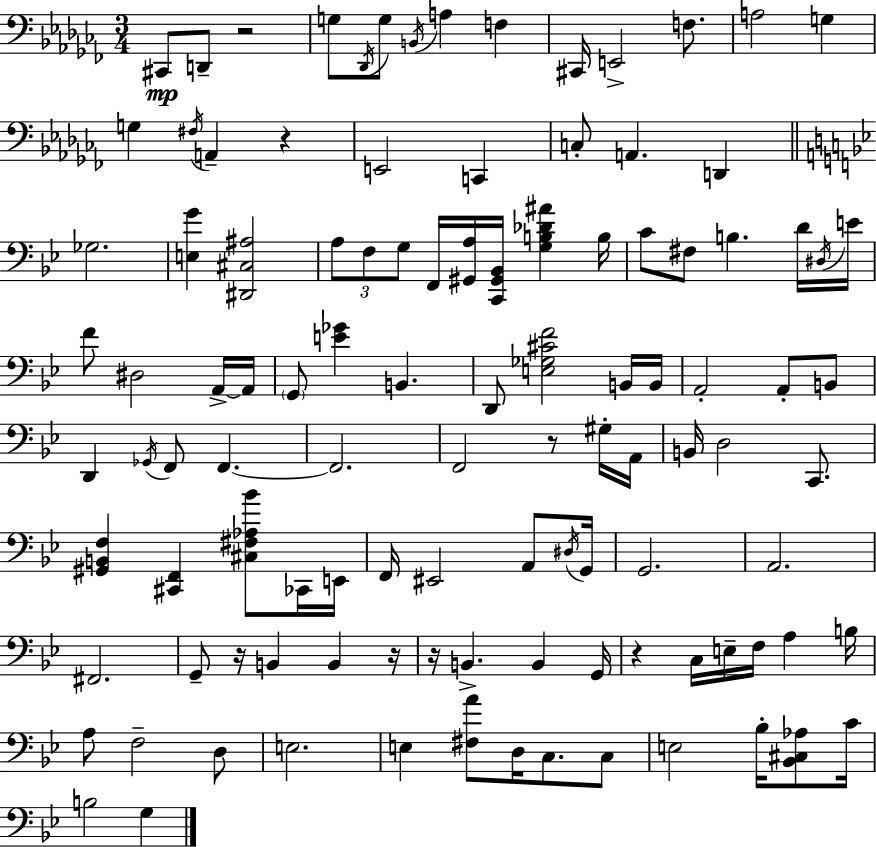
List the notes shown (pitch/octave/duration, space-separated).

C#2/e D2/e R/h G3/e {Db2/s} G3/e {B2/s} A3/q F3/q C#2/s E2/h F3/e. A3/h G3/q G3/q {F#3/s} A2/q R/q E2/h C2/q C3/e A2/q. D2/q Gb3/h. [E3,G4]/q [D#2,C#3,A#3]/h 3(A3/e F3/e G3/e) F2/s [G#2,A3]/s [C2,G#2,Bb2]/s [G3,B3,Db4,A#4]/q B3/s C4/e F#3/e B3/q. D4/s {D#3/s} E4/s F4/e D#3/h A2/s A2/s G2/e [E4,Gb4]/q B2/q. D2/e [E3,Gb3,C#4,F4]/h B2/s B2/s A2/h A2/e B2/e D2/q {Gb2/s} F2/e F2/q. F2/h. F2/h R/e G#3/s A2/s B2/s D3/h C2/e. [G#2,B2,F3]/q [C#2,F2]/q [C#3,F#3,Ab3,Bb4]/e Cb2/s E2/s F2/s E#2/h A2/e {D#3/s} G2/s G2/h. A2/h. F#2/h. G2/e R/s B2/q B2/q R/s R/s B2/q. B2/q G2/s R/q C3/s E3/s F3/s A3/q B3/s A3/e F3/h D3/e E3/h. E3/q [F#3,A4]/e D3/s C3/e. C3/e E3/h Bb3/s [Bb2,C#3,Ab3]/e C4/s B3/h G3/q